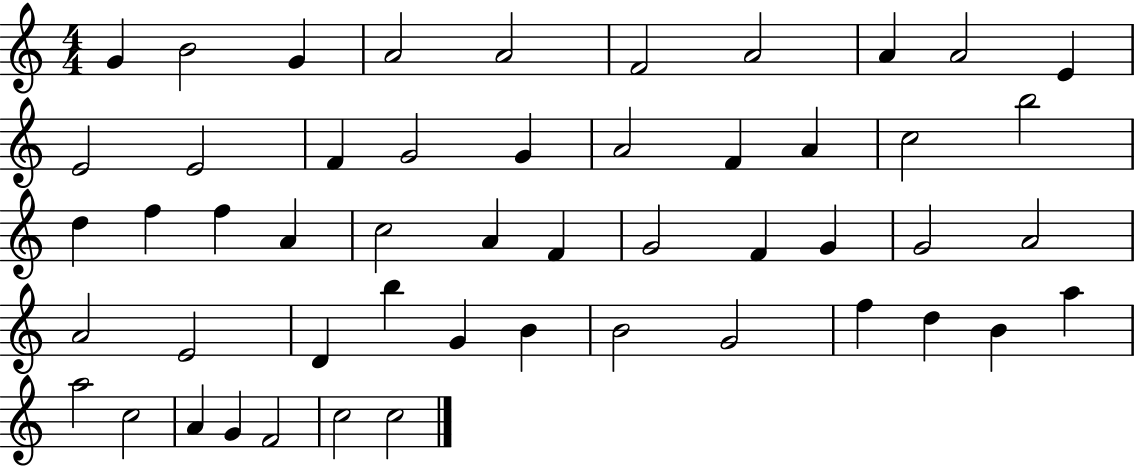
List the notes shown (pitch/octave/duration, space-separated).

G4/q B4/h G4/q A4/h A4/h F4/h A4/h A4/q A4/h E4/q E4/h E4/h F4/q G4/h G4/q A4/h F4/q A4/q C5/h B5/h D5/q F5/q F5/q A4/q C5/h A4/q F4/q G4/h F4/q G4/q G4/h A4/h A4/h E4/h D4/q B5/q G4/q B4/q B4/h G4/h F5/q D5/q B4/q A5/q A5/h C5/h A4/q G4/q F4/h C5/h C5/h